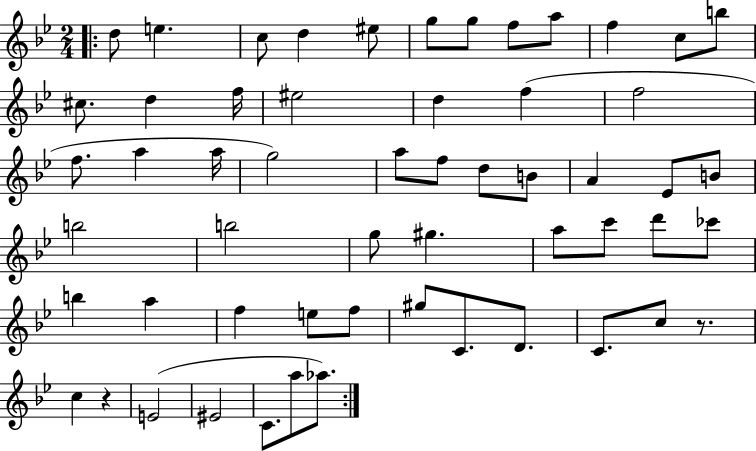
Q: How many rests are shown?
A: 2